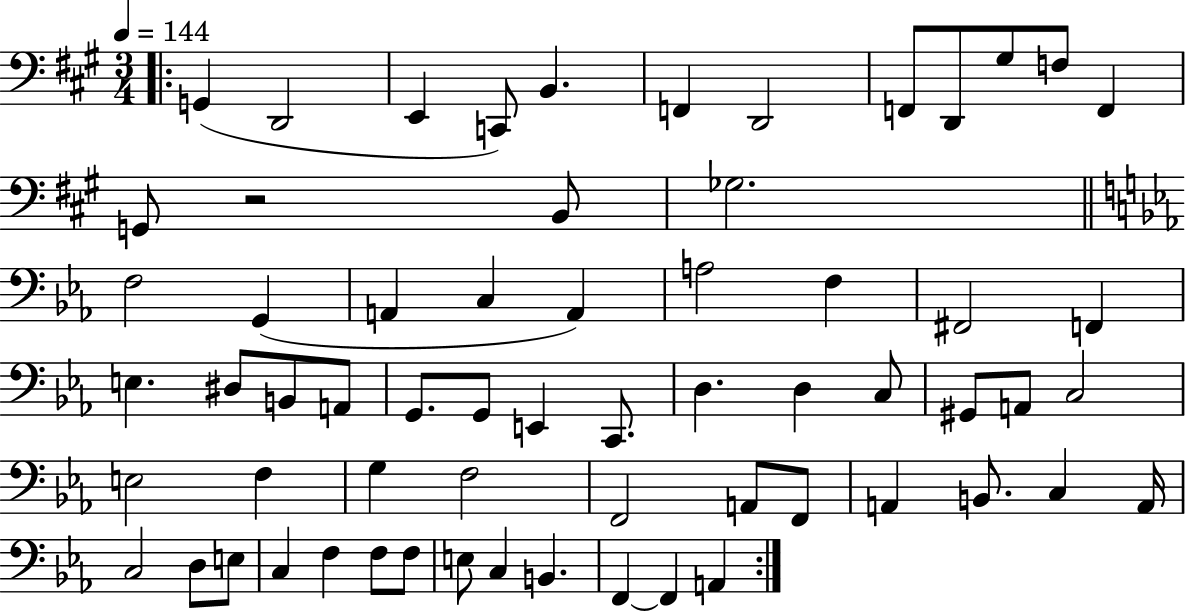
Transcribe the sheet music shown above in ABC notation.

X:1
T:
M:3/4
L:1/8
Q:1/4=144
K:A clef=bass
|: (=G,,2 D,,4 | E,,2 =C,,) B,,3 | =F,,2 D,,4 | =F,, D,, G, =F, =F,,2 |
=G,, z4 B,, | _G,6 ||
K:Eb clef=bass
F,4 (G,,2 | =A,,2 C,2 =A,,2) | =A,4 F,2 | ^F,,4 =F,,2 |
=E,3 ^D, =B,, =A,, | G,,3/2 G,, =E,,2 C,,3/2 | D,3 D,2 C, | ^G,, =A,, C,4 |
=E,4 F,2 | G,2 F,4 | F,,4 =A,, F,, | =A,,2 =B,,3/2 C,2 =A,,/2 |
C,4 D, =E, | C,2 F,2 F, F, | =E, C,2 =B,,3 | F,,2- F,,2 =A,,2 :|